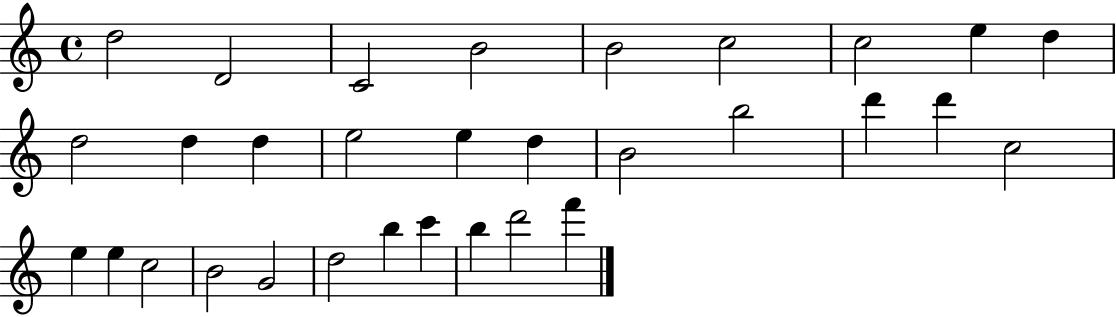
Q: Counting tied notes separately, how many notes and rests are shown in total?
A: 31